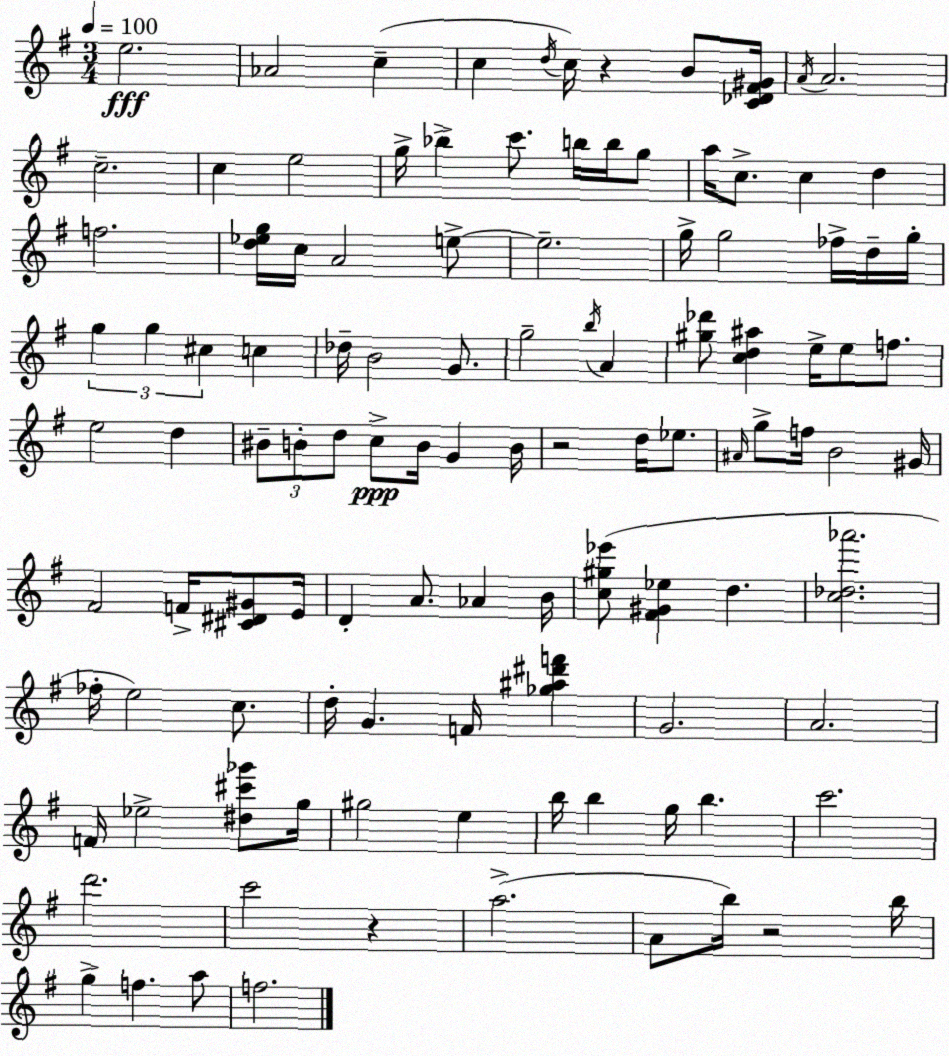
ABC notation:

X:1
T:
M:3/4
L:1/8
Q:1/4=100
K:G
!fff!e6 | _A4 (!tenuto!c2 | c2 {/d/2} c/2) z2 B [C_DF^G]/2 | {/A/2} A6 |
!tenuto!c6 | c2 e4 | !accent!g/2 !accent!_b2 c'3/2 =b/2 =b/2 g | a/2 !accent!c3/2 c2 d2 |
=f6 | [d_eg]/2 c/2 A4 !accent!=e- | !tenuto!e6 | !accent!g/2 g4 !accent!_f/2 !tenuto!d/2 .g/2 |
(3g2 g2 ^c2 =c2 | !tenuto!_d/2 B4 G3/2 | !tenuto!g4 {/b/2} A2 | [^g_d'] [c=d^a]2 !accent!e/2 e =f3/2 |
e4 d2 | (3!tenuto!^B .=B d !ppp!!accent!c =B/2 G2 =B/2 | z4 d/2 _e3/2 | {^A/2} !accent!g =f/2 B4 ^G/2 |
F4 !accent!=F/2 [^C^D^G] E/2 | .D2 A3/2 _A2 B/2 | ([c^g_e'] [F^G_e]2 d3 | [c_d_a']6 |
._f/2 e4) c3/2 | .d/2 G3 =F/2 [_g^a^d'=f']2 | G6 | A6 |
=F/2 !accent!_e4 [^d^c'_g'] =g/2 | ^g4 e2 | b/2 b2 g/2 b3 | c'6 |
d'6 | c'4 z2 | (!accent!a6 | A b/2) z4 b/2 |
!accent!g2 =f3 a | =f6 |]